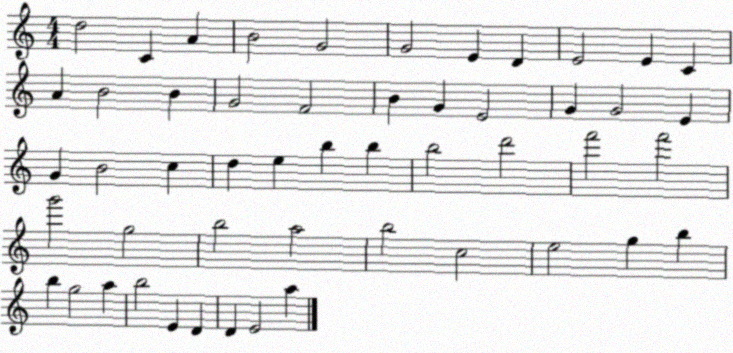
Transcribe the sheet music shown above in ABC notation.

X:1
T:
M:4/4
L:1/8
K:C
d4 C2 A2 | B4 G4 | G4 E2 D2 | E4 E2 C2 |
A2 B4 B2 | G4 F4 | B2 G2 E4 | G2 G4 E2 |
G2 B4 c2 | d2 e2 b2 b2 | b4 d'4 | f'4 f'4 |
g'4 g4 | b4 a4 | b4 c4 | e4 g2 b2 |
b2 g4 a2 | b4 E2 D2 | D2 E4 a2 |]